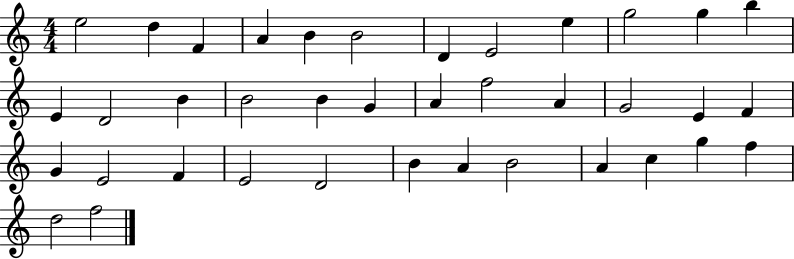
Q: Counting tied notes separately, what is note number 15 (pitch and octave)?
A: B4